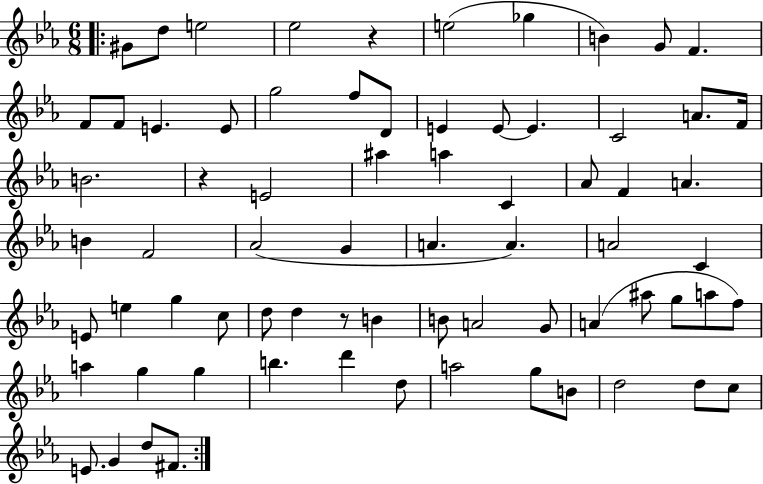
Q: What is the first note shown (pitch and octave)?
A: G#4